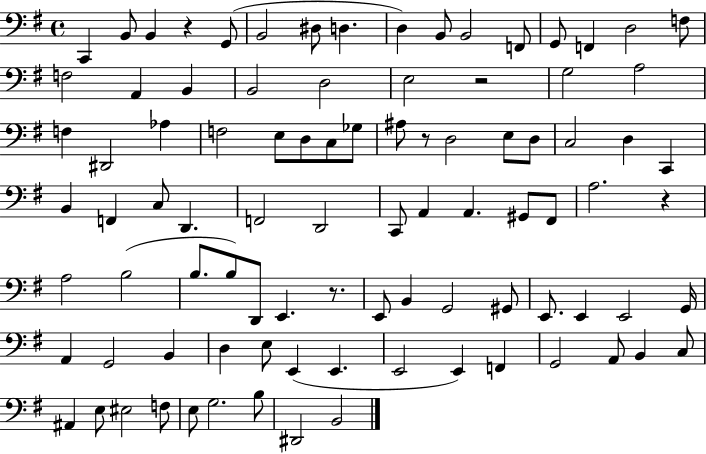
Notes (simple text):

C2/q B2/e B2/q R/q G2/e B2/h D#3/e D3/q. D3/q B2/e B2/h F2/e G2/e F2/q D3/h F3/e F3/h A2/q B2/q B2/h D3/h E3/h R/h G3/h A3/h F3/q D#2/h Ab3/q F3/h E3/e D3/e C3/e Gb3/e A#3/e R/e D3/h E3/e D3/e C3/h D3/q C2/q B2/q F2/q C3/e D2/q. F2/h D2/h C2/e A2/q A2/q. G#2/e F#2/e A3/h. R/q A3/h B3/h B3/e. B3/e D2/e E2/q. R/e. E2/e B2/q G2/h G#2/e E2/e. E2/q E2/h G2/s A2/q G2/h B2/q D3/q E3/e E2/q E2/q. E2/h E2/q F2/q G2/h A2/e B2/q C3/e A#2/q E3/e E#3/h F3/e E3/e G3/h. B3/e D#2/h B2/h